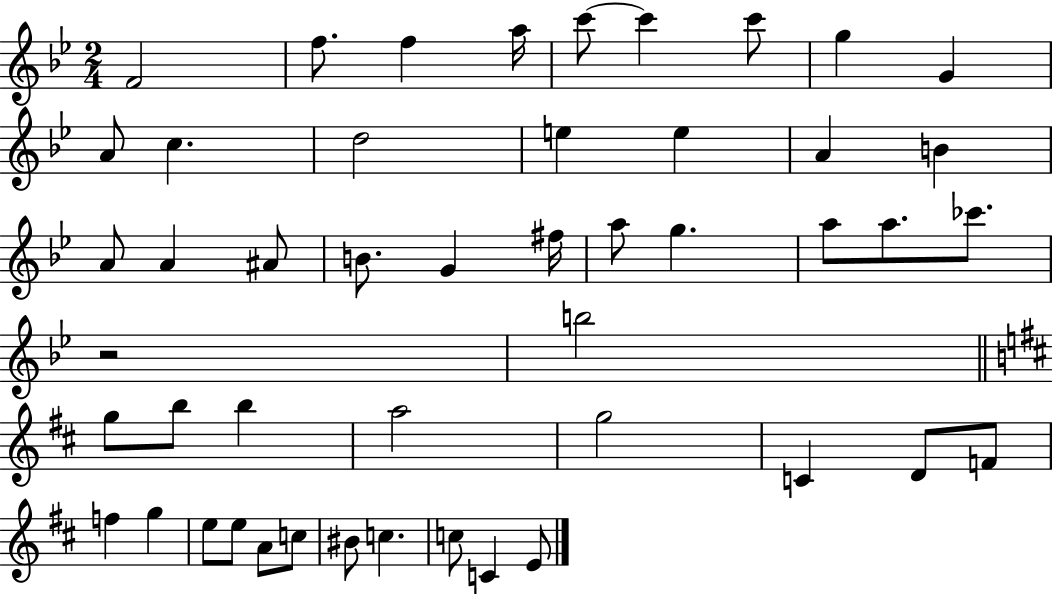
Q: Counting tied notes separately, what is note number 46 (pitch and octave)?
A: C4